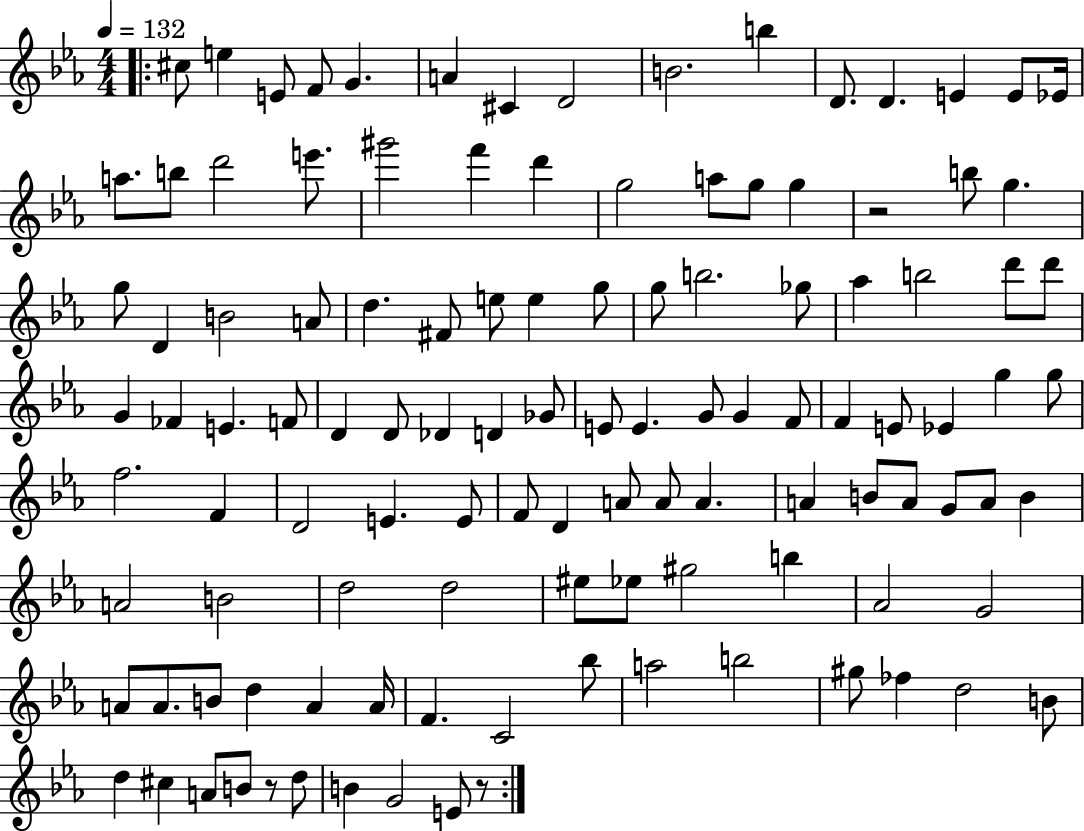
{
  \clef treble
  \numericTimeSignature
  \time 4/4
  \key ees \major
  \tempo 4 = 132
  \repeat volta 2 { \bar ".|:" cis''8 e''4 e'8 f'8 g'4. | a'4 cis'4 d'2 | b'2. b''4 | d'8. d'4. e'4 e'8 ees'16 | \break a''8. b''8 d'''2 e'''8. | gis'''2 f'''4 d'''4 | g''2 a''8 g''8 g''4 | r2 b''8 g''4. | \break g''8 d'4 b'2 a'8 | d''4. fis'8 e''8 e''4 g''8 | g''8 b''2. ges''8 | aes''4 b''2 d'''8 d'''8 | \break g'4 fes'4 e'4. f'8 | d'4 d'8 des'4 d'4 ges'8 | e'8 e'4. g'8 g'4 f'8 | f'4 e'8 ees'4 g''4 g''8 | \break f''2. f'4 | d'2 e'4. e'8 | f'8 d'4 a'8 a'8 a'4. | a'4 b'8 a'8 g'8 a'8 b'4 | \break a'2 b'2 | d''2 d''2 | eis''8 ees''8 gis''2 b''4 | aes'2 g'2 | \break a'8 a'8. b'8 d''4 a'4 a'16 | f'4. c'2 bes''8 | a''2 b''2 | gis''8 fes''4 d''2 b'8 | \break d''4 cis''4 a'8 b'8 r8 d''8 | b'4 g'2 e'8 r8 | }
}